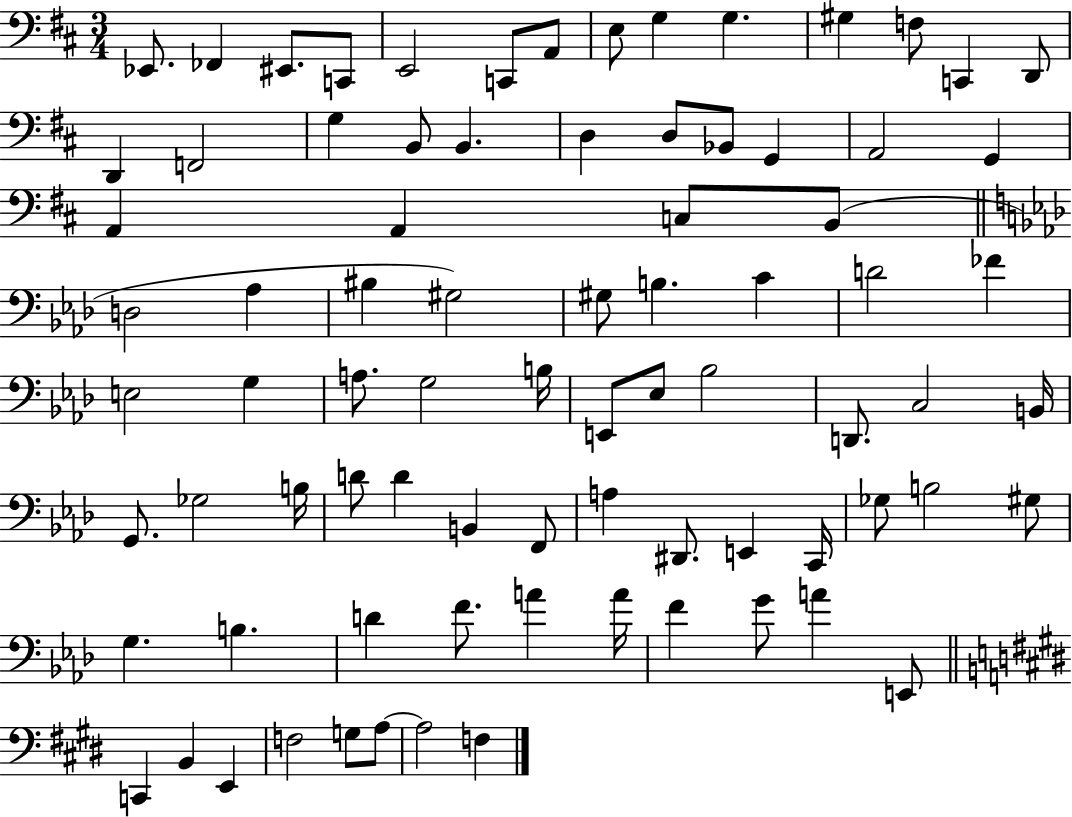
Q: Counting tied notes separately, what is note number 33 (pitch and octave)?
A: G#3